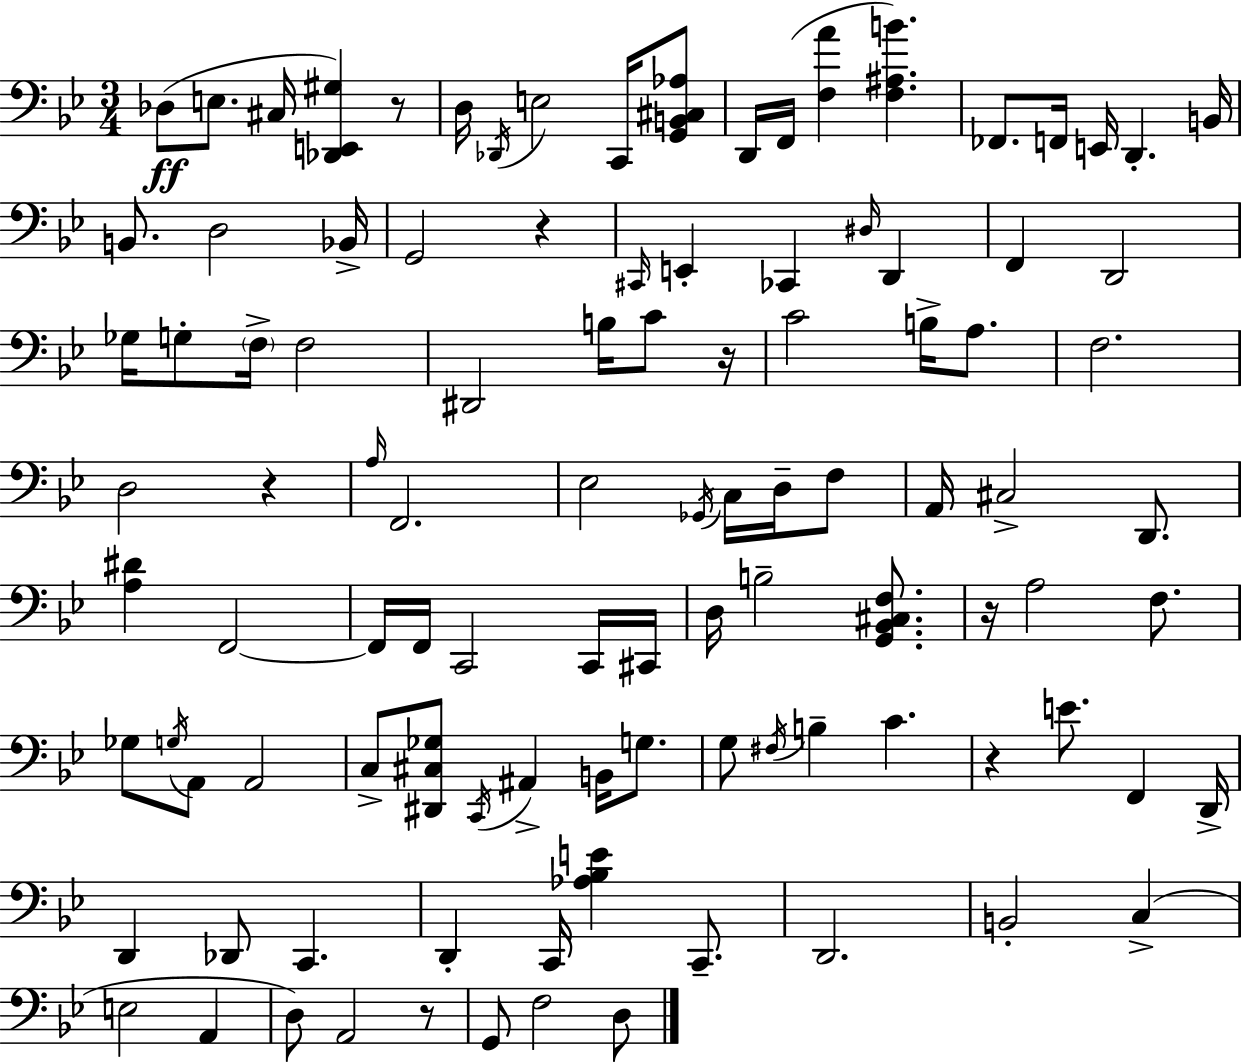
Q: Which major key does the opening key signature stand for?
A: Bb major